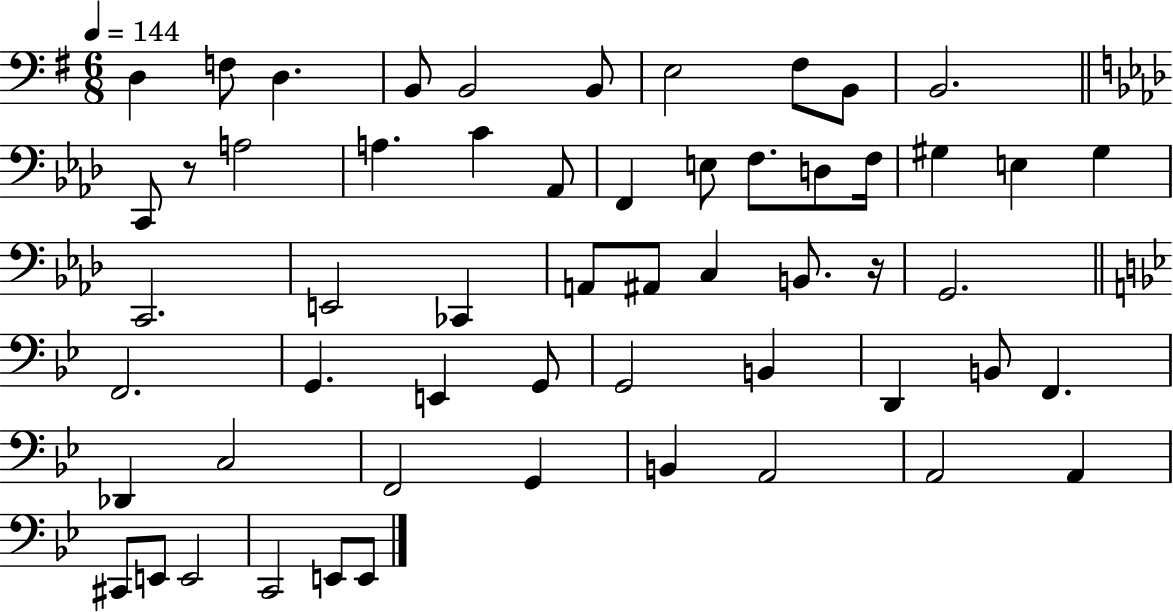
D3/q F3/e D3/q. B2/e B2/h B2/e E3/h F#3/e B2/e B2/h. C2/e R/e A3/h A3/q. C4/q Ab2/e F2/q E3/e F3/e. D3/e F3/s G#3/q E3/q G#3/q C2/h. E2/h Cb2/q A2/e A#2/e C3/q B2/e. R/s G2/h. F2/h. G2/q. E2/q G2/e G2/h B2/q D2/q B2/e F2/q. Db2/q C3/h F2/h G2/q B2/q A2/h A2/h A2/q C#2/e E2/e E2/h C2/h E2/e E2/e